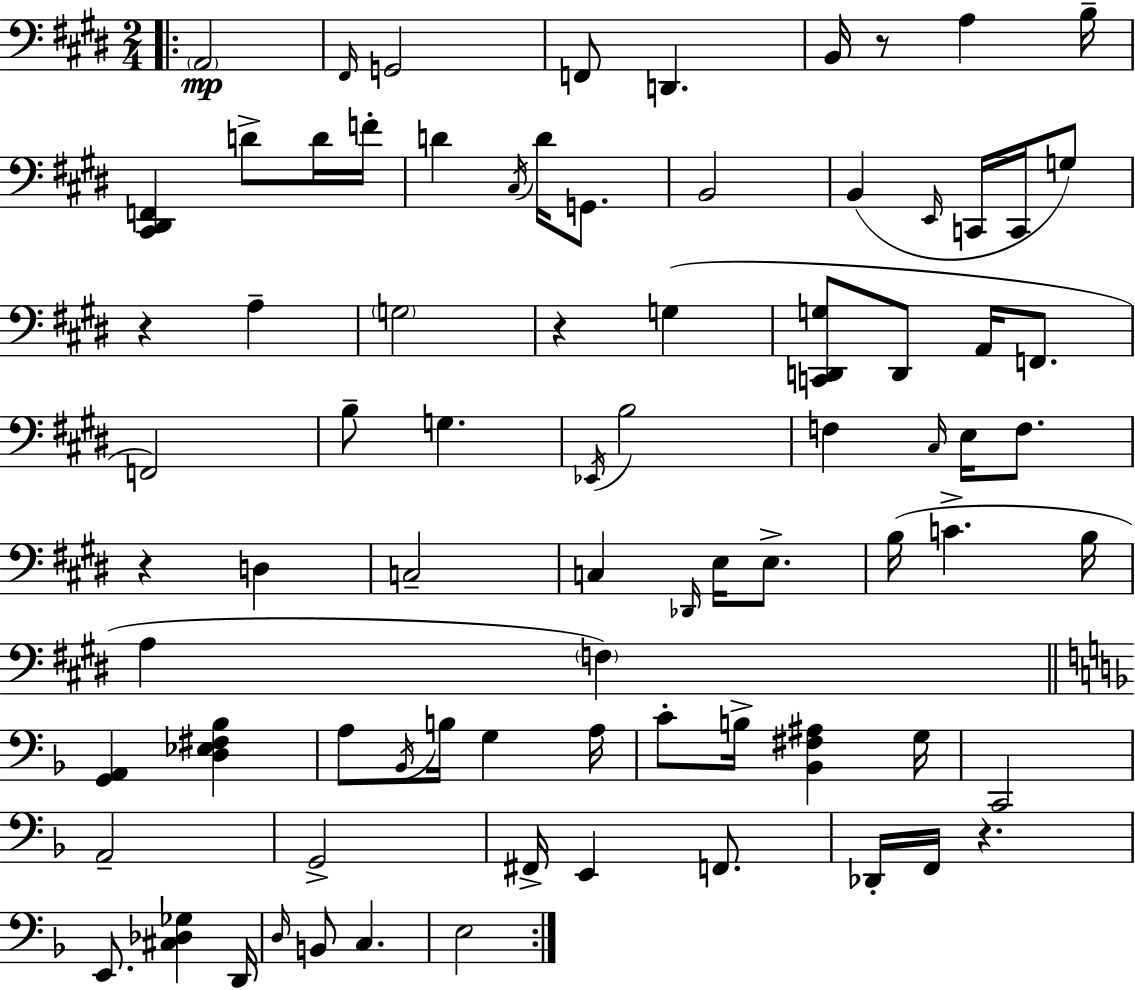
X:1
T:
M:2/4
L:1/8
K:E clef=bass
|: !mp!A,,4 | {F,,/2} =G,,4 | =F,, =D,,3 | B,,/2 z A,2 !tenuto!B,/2 |
[C,,D,,=F,,]2 !accent!=D =D/2 .=F/2 | =D2 {/C,/2} =D/2 =G,,3/2 | B,,4 | (B,,2 {E,,/2} =C,,/2 =C,,/2 =G,) |
z2 !tenuto!A,2 | =G,4 | z2 (=G,2 | [=C,,=D,,=G,] =D,, A,,/2 =F,,3/2 |
=F,,4) | !tenuto!B, =G,3 | {/_E,,/2} B,4 | =F,2 {C,/2} E,/2 =F,3/2 |
z2 =D,2 | !tenuto!=C,4 | =C,2 {_D,,/2} E,/2 !accent!E,3/2 | (B,/2 !accent!=C3 B,/2 |
A,2 =F,2) ||
K:F clef=bass
[G,,A,,]2 [D,_E,^F,B,]2 | A, {/B,,/2} =B,/2 G,2 A,/2 | .C !accent!=B,/2 [_B,,^F,^A,]2 G,/2 | C,,4 |
!tenuto!A,,4 | !accent!G,,4 | !accent!^F,,/2 E,,2 =F,,3/2 | ._D,,/2 F,,/2 z3 |
E,,3/2 [^C,_D,_G,]2 =D,,/2 | {D,/2} =B,, C,3 | E,4 :|